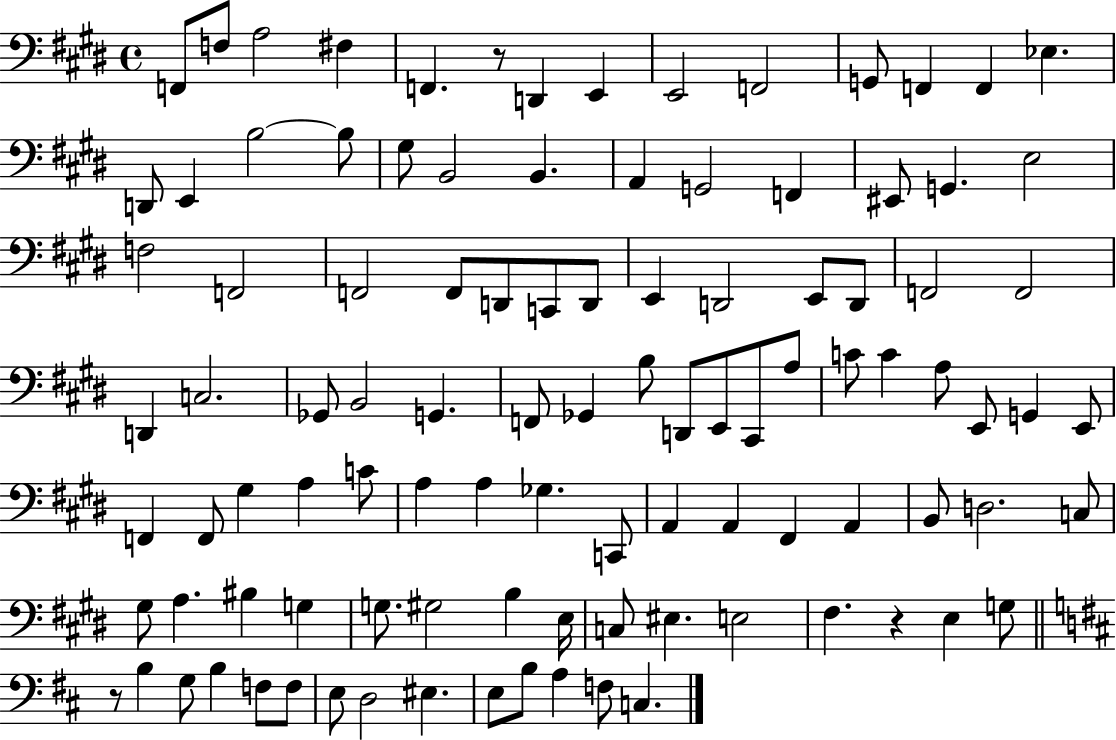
{
  \clef bass
  \time 4/4
  \defaultTimeSignature
  \key e \major
  f,8 f8 a2 fis4 | f,4. r8 d,4 e,4 | e,2 f,2 | g,8 f,4 f,4 ees4. | \break d,8 e,4 b2~ b8 | gis8 b,2 b,4. | a,4 g,2 f,4 | eis,8 g,4. e2 | \break f2 f,2 | f,2 f,8 d,8 c,8 d,8 | e,4 d,2 e,8 d,8 | f,2 f,2 | \break d,4 c2. | ges,8 b,2 g,4. | f,8 ges,4 b8 d,8 e,8 cis,8 a8 | c'8 c'4 a8 e,8 g,4 e,8 | \break f,4 f,8 gis4 a4 c'8 | a4 a4 ges4. c,8 | a,4 a,4 fis,4 a,4 | b,8 d2. c8 | \break gis8 a4. bis4 g4 | g8. gis2 b4 e16 | c8 eis4. e2 | fis4. r4 e4 g8 | \break \bar "||" \break \key d \major r8 b4 g8 b4 f8 f8 | e8 d2 eis4. | e8 b8 a4 f8 c4. | \bar "|."
}